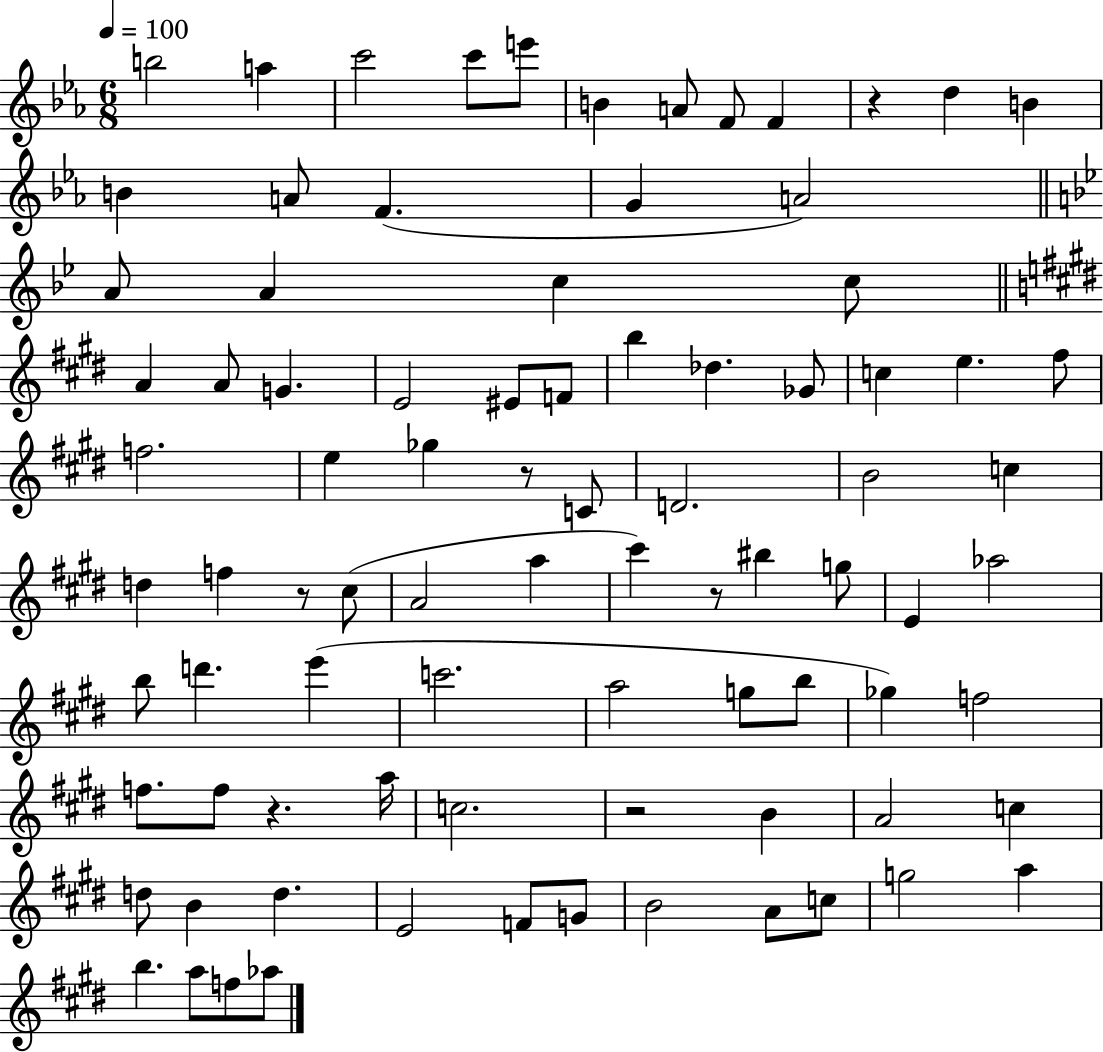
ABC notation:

X:1
T:
M:6/8
L:1/8
Q:1/4=100
K:Eb
=b4 =a2 | c'4 c' =e' | =B2 =A F F2 | z2 d2 =B2 |
=B2 =A (F3 | G2 =A4) ||
K:Gm
A A2 c2 c ||
K:E
A2 A =G3 | E4 ^E =F | b2 _d3 _G | =c2 e3 f |
=f6 | e2 _g2 z =C | =D6 | B4 =c2 |
=d2 =f2 z (c | A4 a2 | c'2) z ^b2 =g | E2 _a4 |
b =d'3 (e'2 | =c'6 | a4 =g b | _g2) =f4 |
=f3/2 =f z3 a/2 | =c6 | z4 B2 | A4 =c2 |
=d B2 =d3 | E4 =F =G | B4 A =c | =g4 a2 |
b3 a =f _a |]